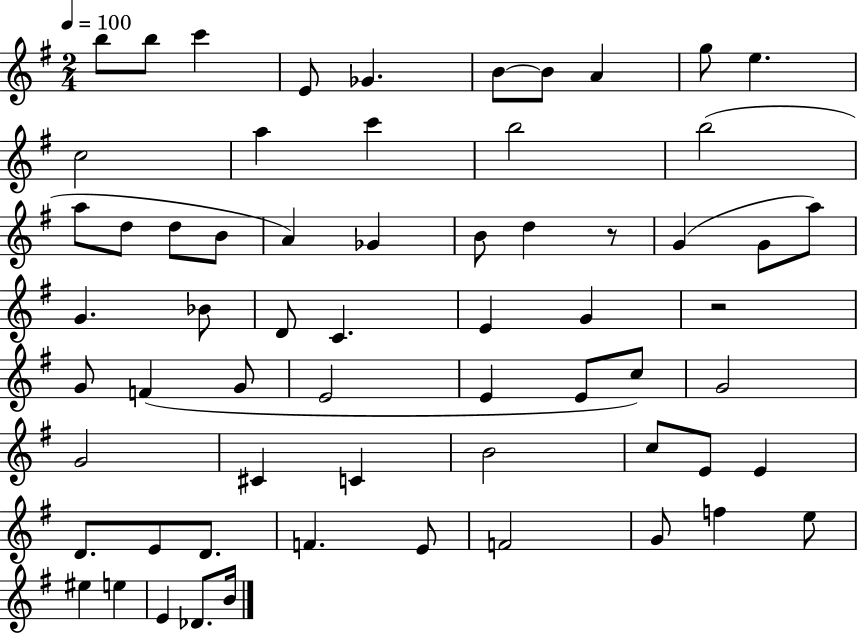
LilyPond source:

{
  \clef treble
  \numericTimeSignature
  \time 2/4
  \key g \major
  \tempo 4 = 100
  b''8 b''8 c'''4 | e'8 ges'4. | b'8~ b'8 a'4 | g''8 e''4. | \break c''2 | a''4 c'''4 | b''2 | b''2( | \break a''8 d''8 d''8 b'8 | a'4) ges'4 | b'8 d''4 r8 | g'4( g'8 a''8) | \break g'4. bes'8 | d'8 c'4. | e'4 g'4 | r2 | \break g'8 f'4( g'8 | e'2 | e'4 e'8 c''8) | g'2 | \break g'2 | cis'4 c'4 | b'2 | c''8 e'8 e'4 | \break d'8. e'8 d'8. | f'4. e'8 | f'2 | g'8 f''4 e''8 | \break eis''4 e''4 | e'4 des'8. b'16 | \bar "|."
}